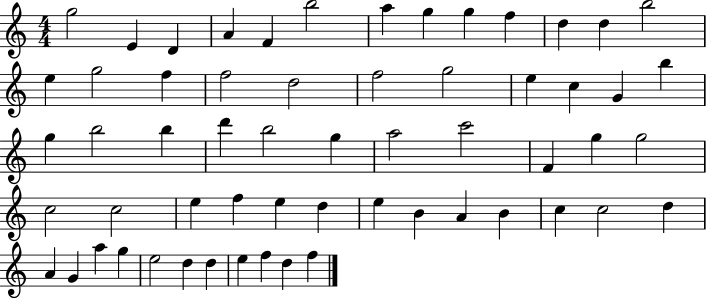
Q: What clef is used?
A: treble